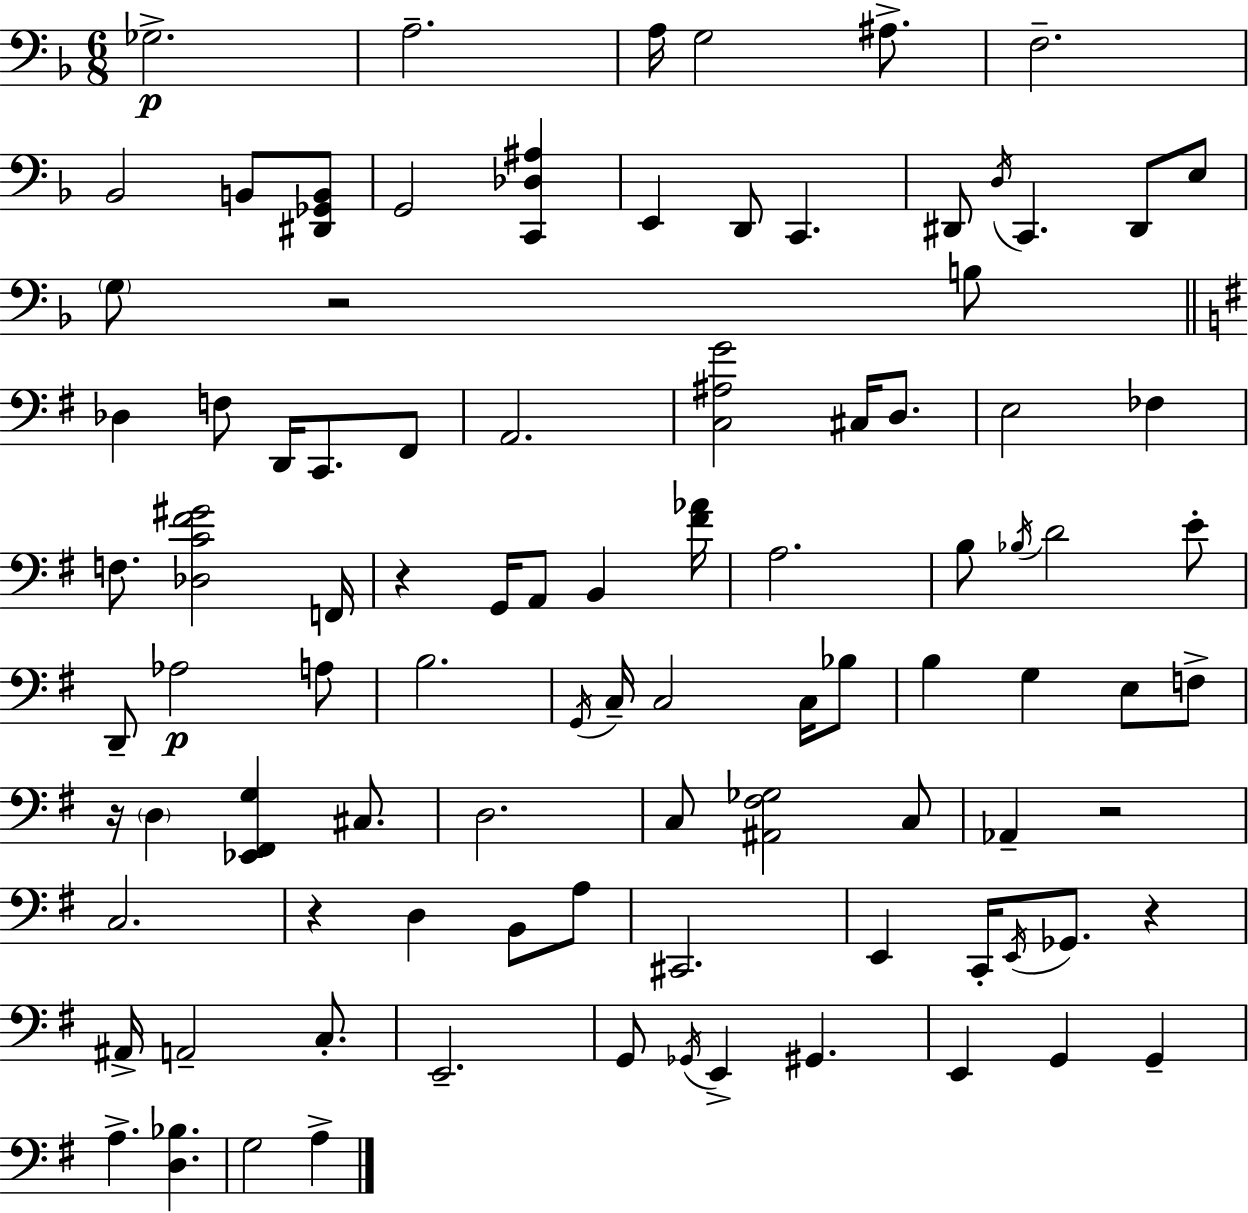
{
  \clef bass
  \numericTimeSignature
  \time 6/8
  \key d \minor
  ges2.->\p | a2.-- | a16 g2 ais8.-> | f2.-- | \break bes,2 b,8 <dis, ges, b,>8 | g,2 <c, des ais>4 | e,4 d,8 c,4. | dis,8 \acciaccatura { d16 } c,4. dis,8 e8 | \break \parenthesize g8 r2 b8 | \bar "||" \break \key e \minor des4 f8 d,16 c,8. fis,8 | a,2. | <c ais g'>2 cis16 d8. | e2 fes4 | \break f8. <des c' fis' gis'>2 f,16 | r4 g,16 a,8 b,4 <fis' aes'>16 | a2. | b8 \acciaccatura { bes16 } d'2 e'8-. | \break d,8-- aes2\p a8 | b2. | \acciaccatura { g,16 } c16-- c2 c16 bes8 | b4 g4 e8 f8-> | \break r16 \parenthesize d4 <ees, fis, g>4 cis8. | d2. | c8 <ais, fis ges>2 c8 | aes,4-- r2 | \break c2. | r4 d4 b,8 a8 | cis,2. | e,4 c,16-. \acciaccatura { e,16 } ges,8. r4 | \break ais,16-> a,2-- c8.-. | e,2.-- | g,8 \acciaccatura { ges,16 } e,4-> gis,4. | e,4 g,4 g,4-- | \break a4.-> <d bes>4. | g2 a4-> | \bar "|."
}